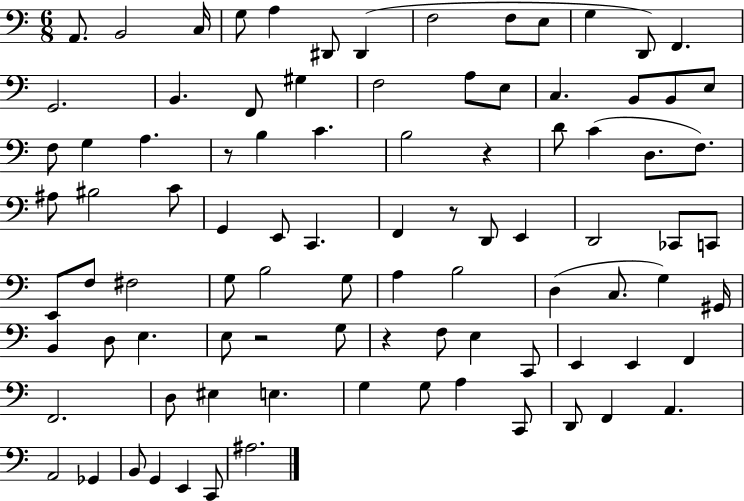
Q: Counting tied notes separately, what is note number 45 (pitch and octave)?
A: Cb2